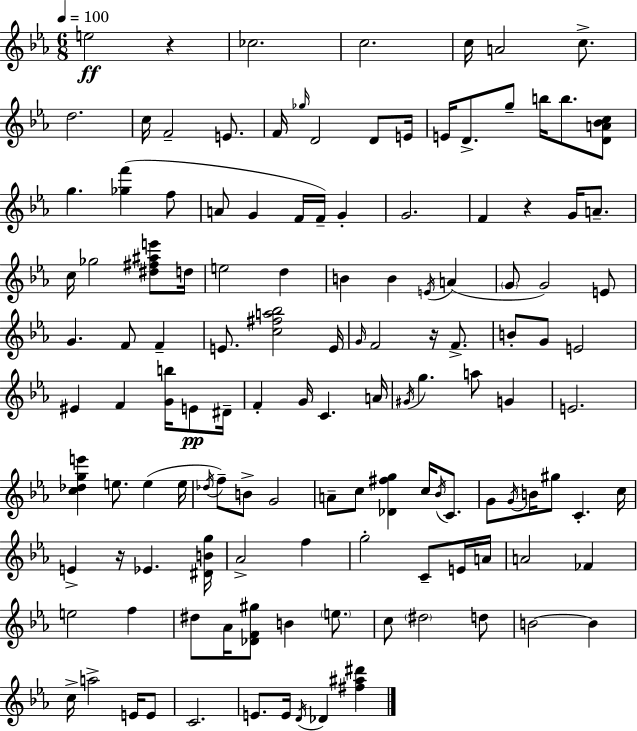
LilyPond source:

{
  \clef treble
  \numericTimeSignature
  \time 6/8
  \key c \minor
  \tempo 4 = 100
  e''2\ff r4 | ces''2. | c''2. | c''16 a'2 c''8.-> | \break d''2. | c''16 f'2-- e'8. | f'16 \grace { ges''16 } d'2 d'8 e'16 | e'16 d'8.-> g''8-- b''16 b''8. <d' a' bes' c''>8 | \break g''4. <ges'' f'''>4( f''8 | a'8 g'4 f'16 f'16--) g'4-. | g'2. | f'4 r4 g'16 a'8.-- | \break c''16 ges''2 <dis'' fis'' ais'' e'''>8 d''16 | e''2 d''4 | b'4 b'4 \acciaccatura { e'16 } a'4( | \parenthesize g'8 g'2) e'8 | \break g'4. f'8 f'4-- | e'8. <c'' fis'' a'' bes''>2 e'16 | \grace { g'16 } f'2 r16 f'8.-> | b'8-. g'8 e'2 | \break eis'4 f'4 <g' b''>16 e'8\pp dis'16-- | f'4-. g'16 c'4. a'16 | \acciaccatura { gis'16 } g''4. a''8 g'4 | e'2. | \break <c'' des'' g'' e'''>4 e''8. e''4( e''16 | \acciaccatura { des''16 }) f''8-- b'8-> g'2 | a'8-- c''8 <des' fis'' g''>4 c''16 \acciaccatura { bes'16 } c'8. | g'8 \acciaccatura { g'16 } b'16 gis''8 c'4.-. c''16 | \break e'4-> r16 ees'4. <dis' b' g''>16 | aes'2-> f''4 | g''2-. c'8-- e'16 a'16 | a'2 fes'4 | \break e''2 f''4 | dis''8 aes'16 <des' f' gis''>8 b'4 \parenthesize e''8. | c''8 \parenthesize dis''2 d''8 | b'2~ b'4 | \break c''16-> a''2-> e'16 e'8 | c'2. | e'8. e'16 \acciaccatura { d'16 } des'4 <fis'' ais'' dis'''>4 | \bar "|."
}